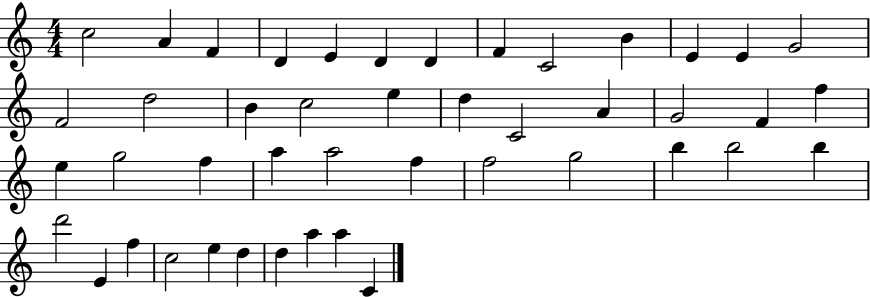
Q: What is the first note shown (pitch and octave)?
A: C5